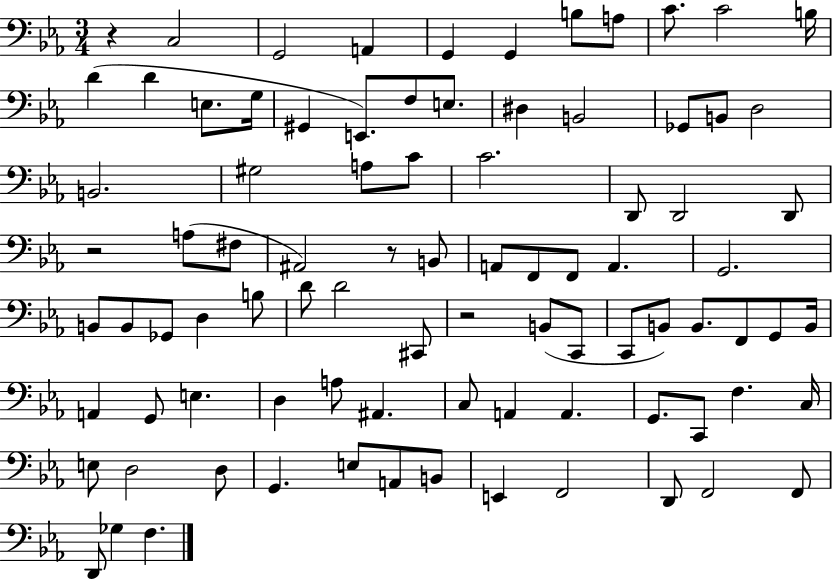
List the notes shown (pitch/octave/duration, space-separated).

R/q C3/h G2/h A2/q G2/q G2/q B3/e A3/e C4/e. C4/h B3/s D4/q D4/q E3/e. G3/s G#2/q E2/e. F3/e E3/e. D#3/q B2/h Gb2/e B2/e D3/h B2/h. G#3/h A3/e C4/e C4/h. D2/e D2/h D2/e R/h A3/e F#3/e A#2/h R/e B2/e A2/e F2/e F2/e A2/q. G2/h. B2/e B2/e Gb2/e D3/q B3/e D4/e D4/h C#2/e R/h B2/e C2/e C2/e B2/e B2/e. F2/e G2/e B2/s A2/q G2/e E3/q. D3/q A3/e A#2/q. C3/e A2/q A2/q. G2/e. C2/e F3/q. C3/s E3/e D3/h D3/e G2/q. E3/e A2/e B2/e E2/q F2/h D2/e F2/h F2/e D2/e Gb3/q F3/q.